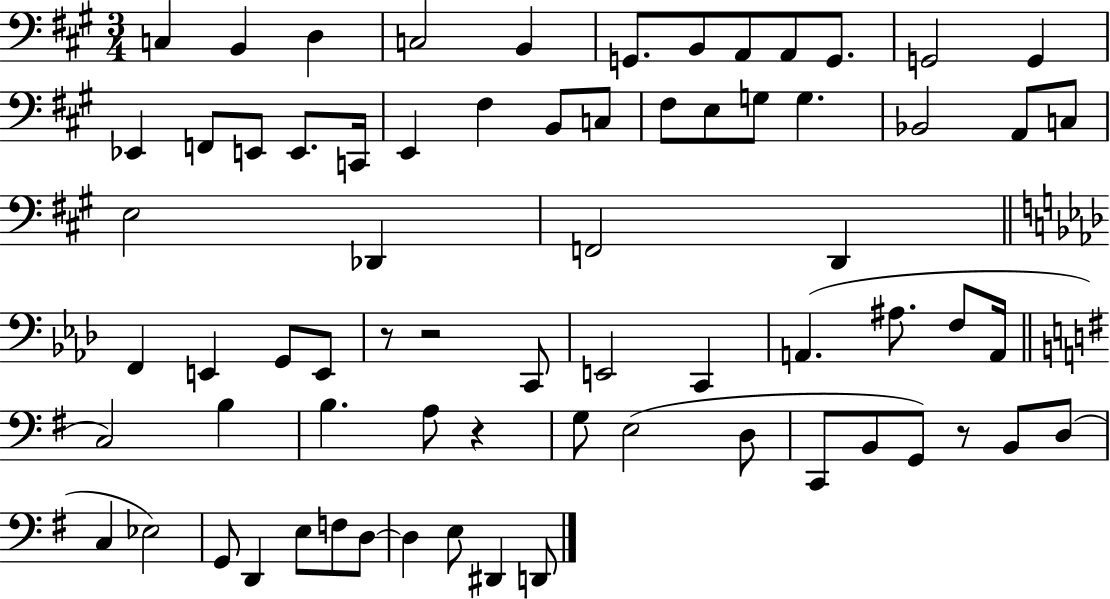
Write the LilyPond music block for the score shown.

{
  \clef bass
  \numericTimeSignature
  \time 3/4
  \key a \major
  c4 b,4 d4 | c2 b,4 | g,8. b,8 a,8 a,8 g,8. | g,2 g,4 | \break ees,4 f,8 e,8 e,8. c,16 | e,4 fis4 b,8 c8 | fis8 e8 g8 g4. | bes,2 a,8 c8 | \break e2 des,4 | f,2 d,4 | \bar "||" \break \key aes \major f,4 e,4 g,8 e,8 | r8 r2 c,8 | e,2 c,4 | a,4.( ais8. f8 a,16 | \break \bar "||" \break \key g \major c2) b4 | b4. a8 r4 | g8 e2( d8 | c,8 b,8 g,8) r8 b,8 d8( | \break c4 ees2) | g,8 d,4 e8 f8 d8~ | d4 e8 dis,4 d,8 | \bar "|."
}